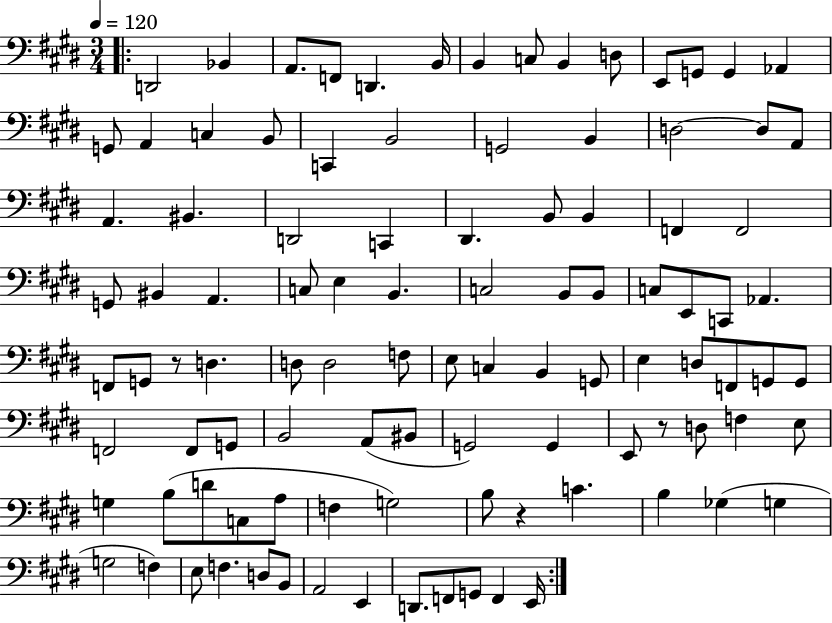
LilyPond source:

{
  \clef bass
  \numericTimeSignature
  \time 3/4
  \key e \major
  \tempo 4 = 120
  \repeat volta 2 { \bar ".|:" d,2 bes,4 | a,8. f,8 d,4. b,16 | b,4 c8 b,4 d8 | e,8 g,8 g,4 aes,4 | \break g,8 a,4 c4 b,8 | c,4 b,2 | g,2 b,4 | d2~ d8 a,8 | \break a,4. bis,4. | d,2 c,4 | dis,4. b,8 b,4 | f,4 f,2 | \break g,8 bis,4 a,4. | c8 e4 b,4. | c2 b,8 b,8 | c8 e,8 c,8 aes,4. | \break f,8 g,8 r8 d4. | d8 d2 f8 | e8 c4 b,4 g,8 | e4 d8 f,8 g,8 g,8 | \break f,2 f,8 g,8 | b,2 a,8( bis,8 | g,2) g,4 | e,8 r8 d8 f4 e8 | \break g4 b8( d'8 c8 a8 | f4 g2) | b8 r4 c'4. | b4 ges4( g4 | \break g2 f4) | e8 f4. d8 b,8 | a,2 e,4 | d,8. f,8 g,8 f,4 e,16 | \break }
}